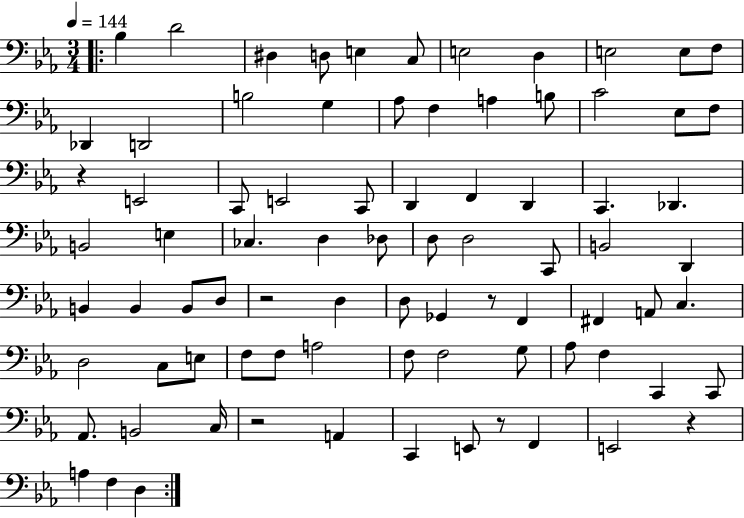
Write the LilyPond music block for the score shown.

{
  \clef bass
  \numericTimeSignature
  \time 3/4
  \key ees \major
  \tempo 4 = 144
  \repeat volta 2 { \bar ".|:" bes4 d'2 | dis4 d8 e4 c8 | e2 d4 | e2 e8 f8 | \break des,4 d,2 | b2 g4 | aes8 f4 a4 b8 | c'2 ees8 f8 | \break r4 e,2 | c,8 e,2 c,8 | d,4 f,4 d,4 | c,4. des,4. | \break b,2 e4 | ces4. d4 des8 | d8 d2 c,8 | b,2 d,4 | \break b,4 b,4 b,8 d8 | r2 d4 | d8 ges,4 r8 f,4 | fis,4 a,8 c4. | \break d2 c8 e8 | f8 f8 a2 | f8 f2 g8 | aes8 f4 c,4 c,8 | \break aes,8. b,2 c16 | r2 a,4 | c,4 e,8 r8 f,4 | e,2 r4 | \break a4 f4 d4 | }
}